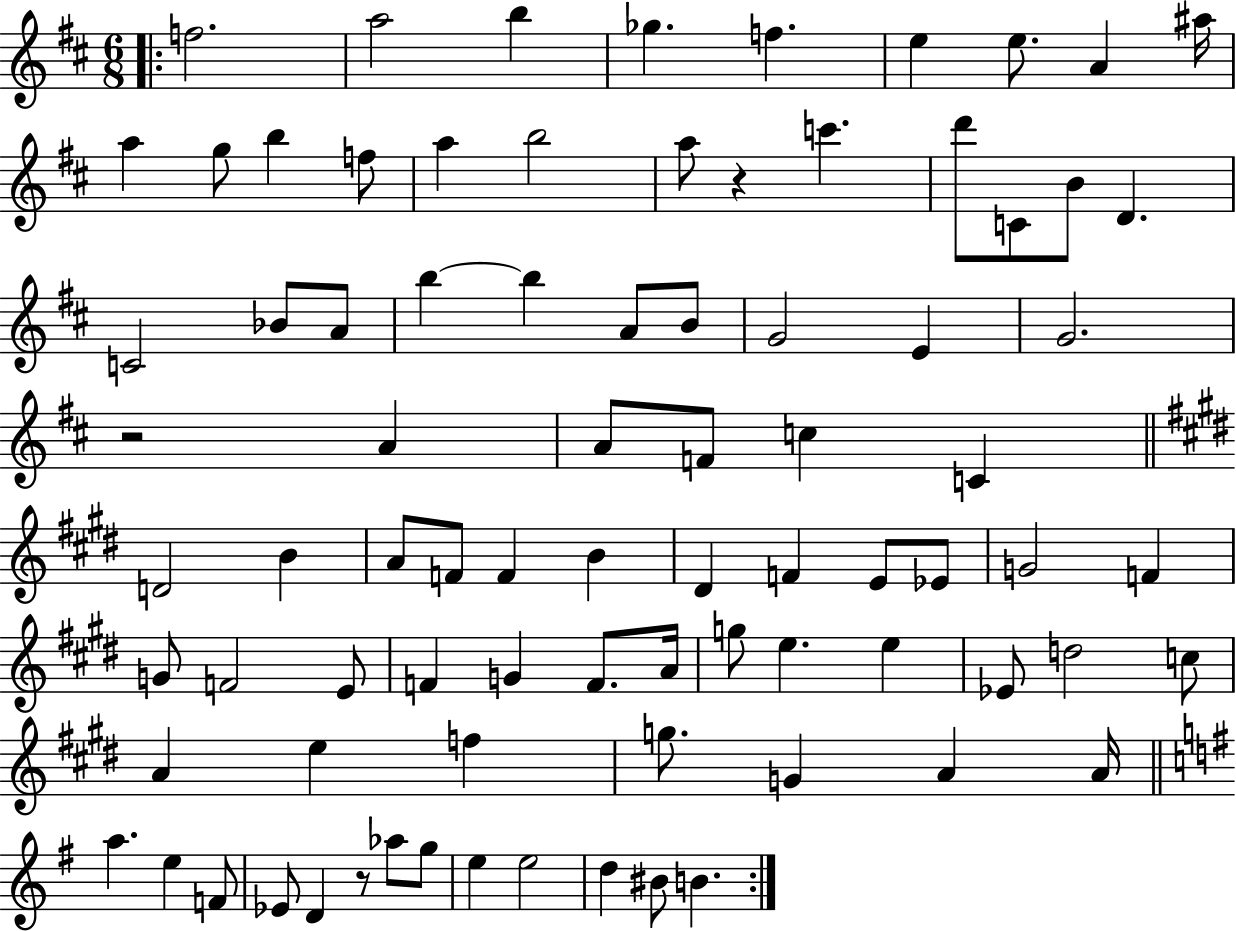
X:1
T:
M:6/8
L:1/8
K:D
|: =f6 | a4 b2 | _g3 =f3 | e2 e3/2 A2 ^a/2 |
a2 g b2 =f | a2 b4 | a z2 =c'3 | d' =C B D3 |
=C4 _B A | b2- b2 A B | G4 E2 | G6 |
z4 A2 | A =F =c2 =C2 ||
K:E
=D4 B2 | A =F =F2 B2 | D2 =F2 E _E | =G4 =F2 |
=G =F4 E | =F2 =G2 =F3/2 A/2 | =g e3 e2 | _E =d4 =c |
A2 e2 =f2 | =g3/2 =G2 A2 A/2 ||
K:G
a3 e2 =F | _E D2 z _a g | e2 e4 | d2 ^B =B3 :|